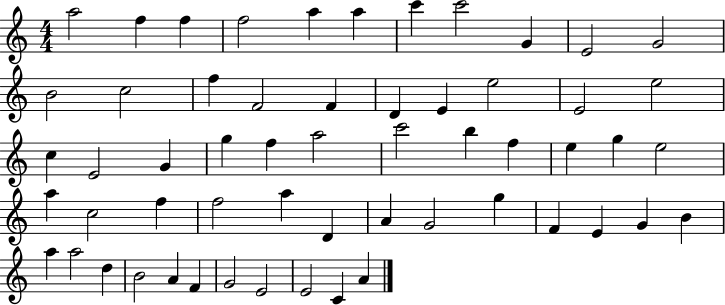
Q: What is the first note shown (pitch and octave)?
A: A5